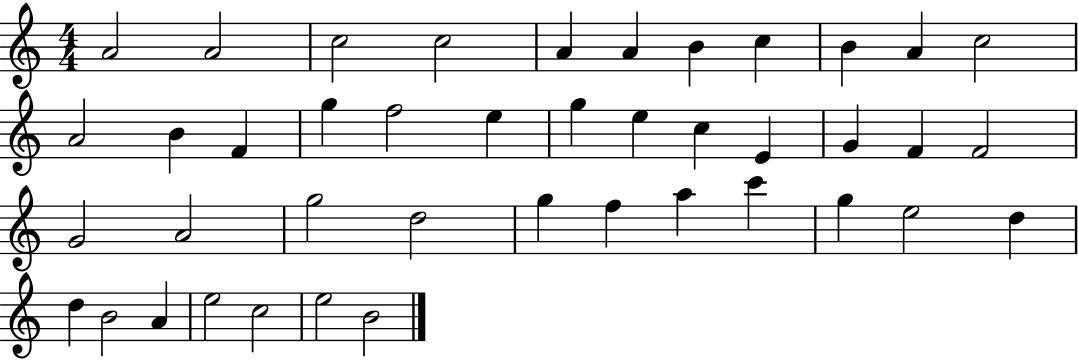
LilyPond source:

{
  \clef treble
  \numericTimeSignature
  \time 4/4
  \key c \major
  a'2 a'2 | c''2 c''2 | a'4 a'4 b'4 c''4 | b'4 a'4 c''2 | \break a'2 b'4 f'4 | g''4 f''2 e''4 | g''4 e''4 c''4 e'4 | g'4 f'4 f'2 | \break g'2 a'2 | g''2 d''2 | g''4 f''4 a''4 c'''4 | g''4 e''2 d''4 | \break d''4 b'2 a'4 | e''2 c''2 | e''2 b'2 | \bar "|."
}